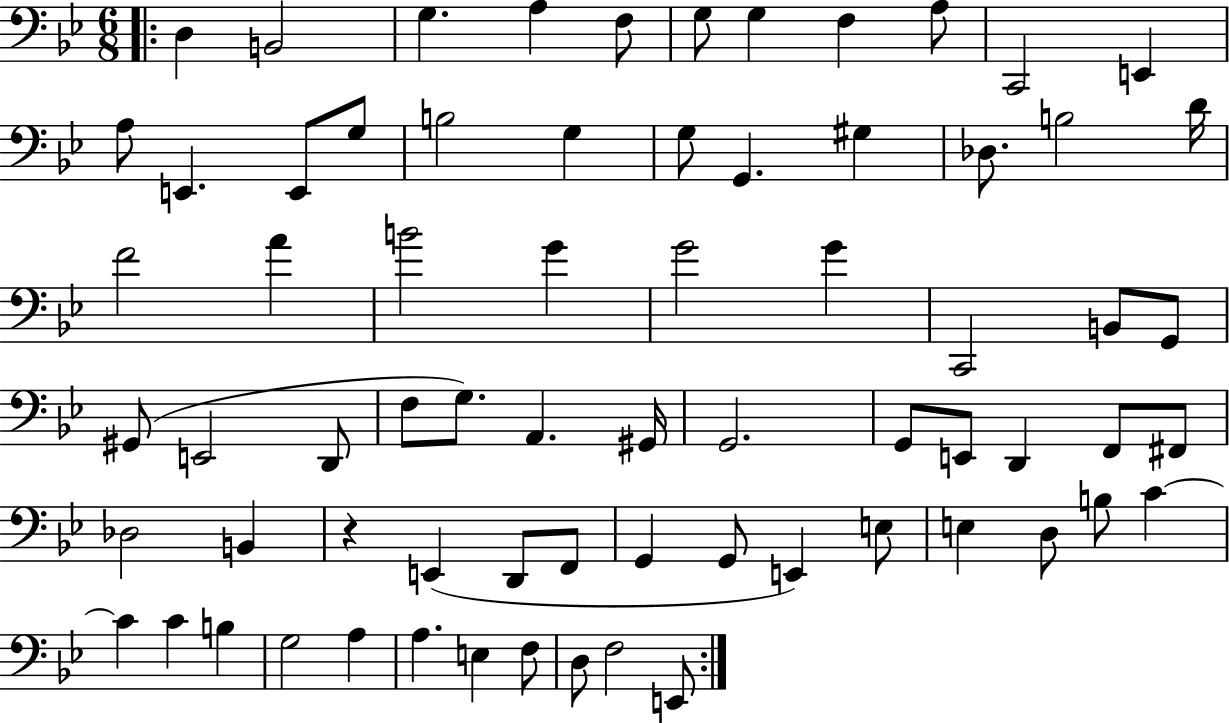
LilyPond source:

{
  \clef bass
  \numericTimeSignature
  \time 6/8
  \key bes \major
  \repeat volta 2 { \bar ".|:" d4 b,2 | g4. a4 f8 | g8 g4 f4 a8 | c,2 e,4 | \break a8 e,4. e,8 g8 | b2 g4 | g8 g,4. gis4 | des8. b2 d'16 | \break f'2 a'4 | b'2 g'4 | g'2 g'4 | c,2 b,8 g,8 | \break gis,8( e,2 d,8 | f8 g8.) a,4. gis,16 | g,2. | g,8 e,8 d,4 f,8 fis,8 | \break des2 b,4 | r4 e,4( d,8 f,8 | g,4 g,8 e,4) e8 | e4 d8 b8 c'4~ | \break c'4 c'4 b4 | g2 a4 | a4. e4 f8 | d8 f2 e,8 | \break }
}